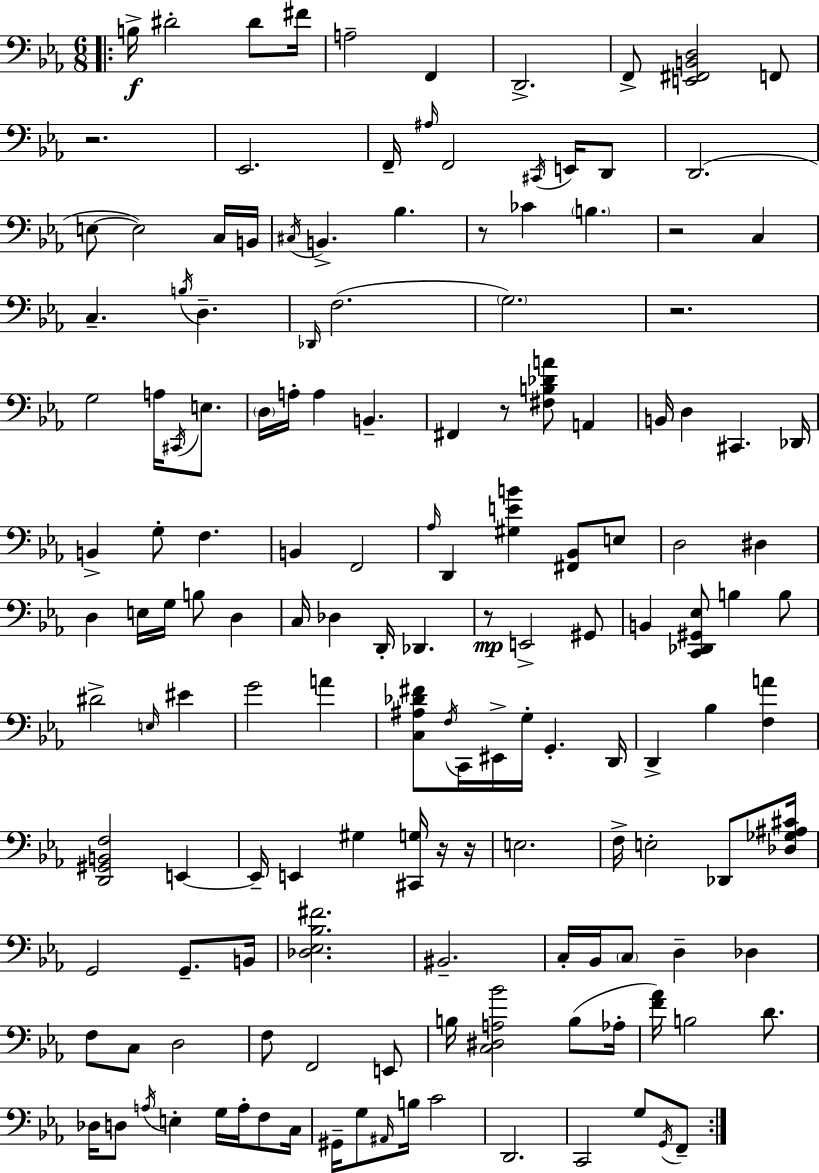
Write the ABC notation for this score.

X:1
T:
M:6/8
L:1/8
K:Cm clef=bass
|: !f!!accent!=B,/2 .^D4 ^D ^F/2 | !tenuto!=A,4 F,,2 | !accent!D,,6 | !accent!F,, [=E,,^F,,=B,,D,]4 =F,, |
z6 | E,,6 | !tenuto!F,,/2 {^A,/2} F,,4 {/^C,,/2} =E,,/2 D,, | (D,,6 |
=E,- =E,4) C,/2 =B,,/2 | {/^C,/2} !accent!=B,,3 _B,3 | z _C2 =B,3 | z4 C,2 |
!tenuto!C,3 {/=B,/2} !tenuto!D,3 | {_D,,/2} (F,6 | G,6) | z6 |
G,4 =A,/2 {/^C,,/2} =E,3/2 | D,/2 .=A,/2 =A,2 !tenuto!=B,,3 | ^F,,2 z [^F,=B,_D=A] =A,,2 | =B,,/2 D,2 ^C,,3 _D,,/2 |
!accent!=B,,2 .G, F,3 | =B,,2 F,,4 | {A,/2} D,,2 [^G,=E=B]2 [^F,,_B,,] =E, | D,4 ^D,2 |
D,2 =E,/2 G,/2 =B, D,2 | C,/2 _D,2 .=D,,/2 _D,,3 | !mp!z !accent!=E,,4 ^G,, | =B,,2 [C,,_D,,^G,,E,] =B,2 =B, |
!accent!^D4 {=E,/2} ^E2 | G4 =A2 | [C,^A,_D^F] {/=F,/2} C,,/2 !accent!^E,,/2 .G,/2 .G,,3 =D,,/2 | !accent!D,,2 B,2 [F,=A]2 |
[D,,^G,,=B,,F,]4 =E,,2- | !tenuto!=E,,/2 =E,,2 ^G,2 [^C,,=G,]/2 z/2 z/2 | =E,6 | !accent!F,/2 .=E,4 _D,, [_D,_G,^A,^C]/2 |
G,,4 !tenuto!G,,3/2 =B,,/2 | [_D,E,B,^F]6 | !tenuto!^B,,6 | .C,/2 B,,/2 C, !tenuto!D,2 _D,2 |
F, C, D,4 | F, F,,4 =E,, | =B,/2 [C,^D,=A,_B]4 (=B, ._A,/2 | [FA]/2) =B,4 D3/2 |
_D,/2 =D, {/=A,/2} .=E,2 G,/2 .=A,/2 F, C,/2 | !tenuto!^G,,/2 =G, {^A,,/2} =B,/2 C4 | D,,6 | C,,4 G, {/G,,/2} !tenuto!F,, :|